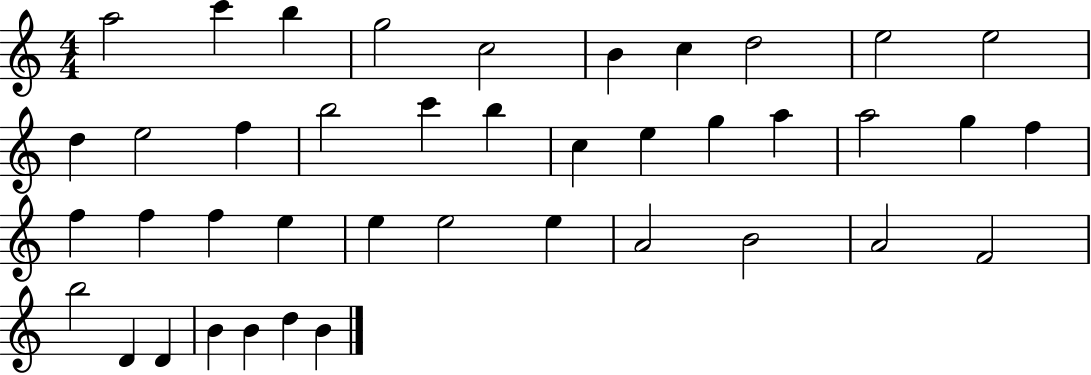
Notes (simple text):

A5/h C6/q B5/q G5/h C5/h B4/q C5/q D5/h E5/h E5/h D5/q E5/h F5/q B5/h C6/q B5/q C5/q E5/q G5/q A5/q A5/h G5/q F5/q F5/q F5/q F5/q E5/q E5/q E5/h E5/q A4/h B4/h A4/h F4/h B5/h D4/q D4/q B4/q B4/q D5/q B4/q